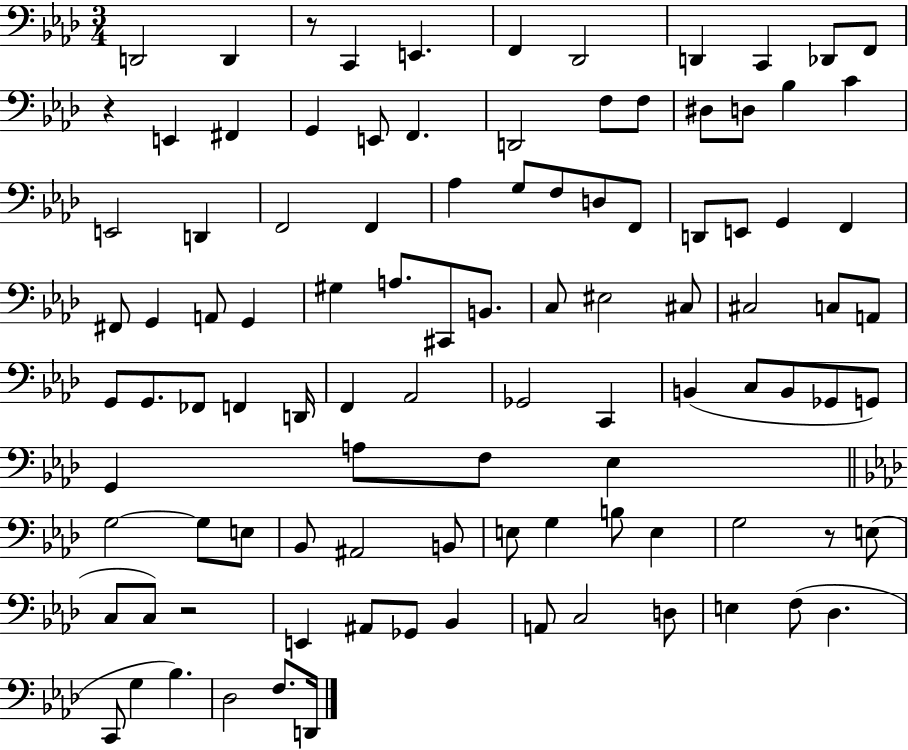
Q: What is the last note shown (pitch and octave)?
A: D2